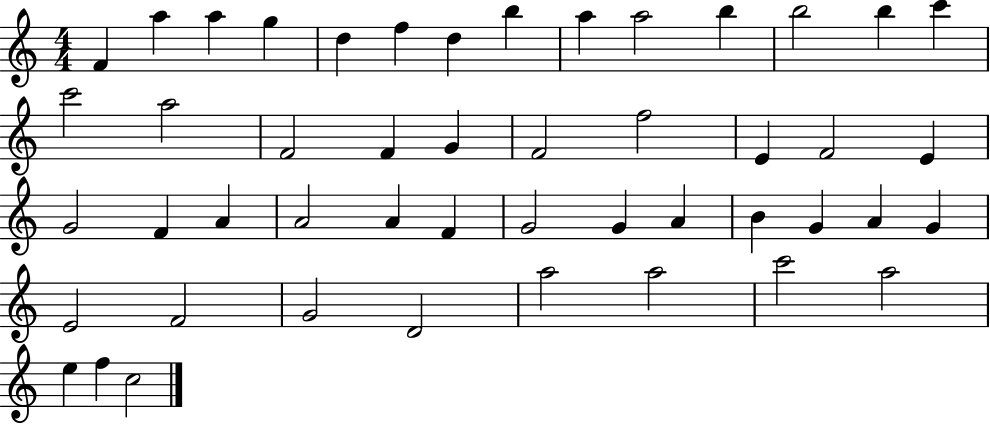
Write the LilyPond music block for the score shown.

{
  \clef treble
  \numericTimeSignature
  \time 4/4
  \key c \major
  f'4 a''4 a''4 g''4 | d''4 f''4 d''4 b''4 | a''4 a''2 b''4 | b''2 b''4 c'''4 | \break c'''2 a''2 | f'2 f'4 g'4 | f'2 f''2 | e'4 f'2 e'4 | \break g'2 f'4 a'4 | a'2 a'4 f'4 | g'2 g'4 a'4 | b'4 g'4 a'4 g'4 | \break e'2 f'2 | g'2 d'2 | a''2 a''2 | c'''2 a''2 | \break e''4 f''4 c''2 | \bar "|."
}